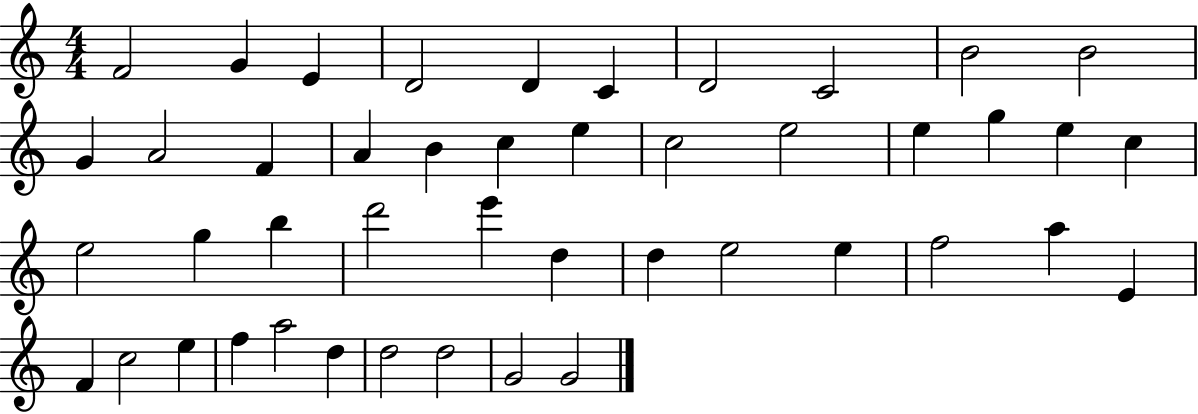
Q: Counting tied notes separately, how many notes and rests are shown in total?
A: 45